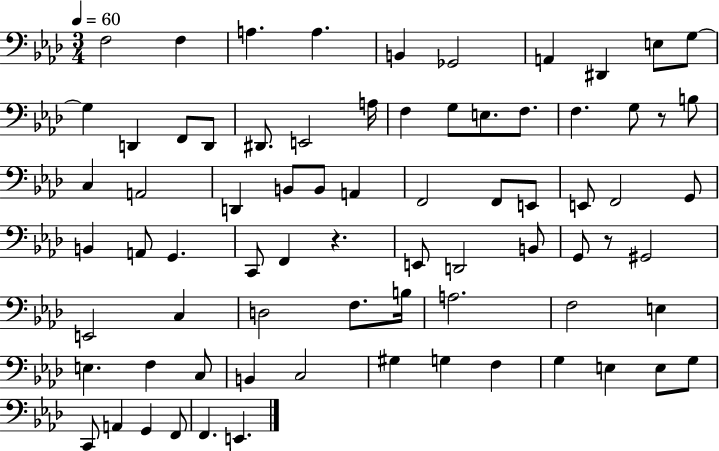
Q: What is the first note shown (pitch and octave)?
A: F3